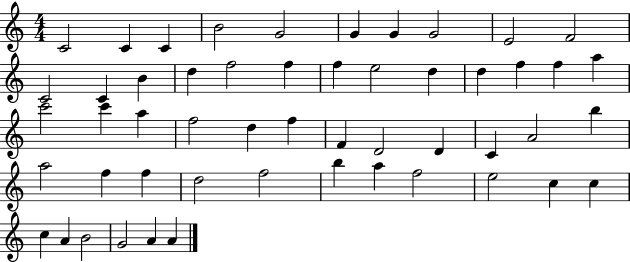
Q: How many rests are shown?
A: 0